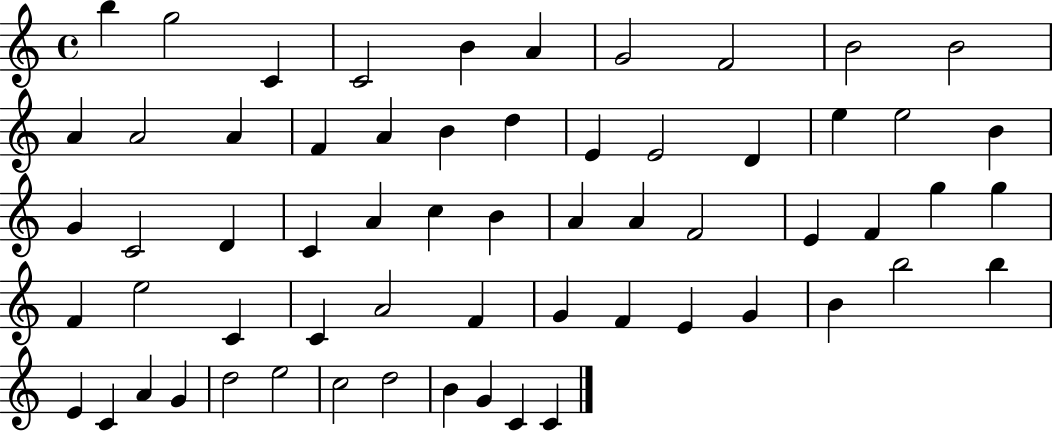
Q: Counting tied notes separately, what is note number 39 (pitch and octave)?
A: E5